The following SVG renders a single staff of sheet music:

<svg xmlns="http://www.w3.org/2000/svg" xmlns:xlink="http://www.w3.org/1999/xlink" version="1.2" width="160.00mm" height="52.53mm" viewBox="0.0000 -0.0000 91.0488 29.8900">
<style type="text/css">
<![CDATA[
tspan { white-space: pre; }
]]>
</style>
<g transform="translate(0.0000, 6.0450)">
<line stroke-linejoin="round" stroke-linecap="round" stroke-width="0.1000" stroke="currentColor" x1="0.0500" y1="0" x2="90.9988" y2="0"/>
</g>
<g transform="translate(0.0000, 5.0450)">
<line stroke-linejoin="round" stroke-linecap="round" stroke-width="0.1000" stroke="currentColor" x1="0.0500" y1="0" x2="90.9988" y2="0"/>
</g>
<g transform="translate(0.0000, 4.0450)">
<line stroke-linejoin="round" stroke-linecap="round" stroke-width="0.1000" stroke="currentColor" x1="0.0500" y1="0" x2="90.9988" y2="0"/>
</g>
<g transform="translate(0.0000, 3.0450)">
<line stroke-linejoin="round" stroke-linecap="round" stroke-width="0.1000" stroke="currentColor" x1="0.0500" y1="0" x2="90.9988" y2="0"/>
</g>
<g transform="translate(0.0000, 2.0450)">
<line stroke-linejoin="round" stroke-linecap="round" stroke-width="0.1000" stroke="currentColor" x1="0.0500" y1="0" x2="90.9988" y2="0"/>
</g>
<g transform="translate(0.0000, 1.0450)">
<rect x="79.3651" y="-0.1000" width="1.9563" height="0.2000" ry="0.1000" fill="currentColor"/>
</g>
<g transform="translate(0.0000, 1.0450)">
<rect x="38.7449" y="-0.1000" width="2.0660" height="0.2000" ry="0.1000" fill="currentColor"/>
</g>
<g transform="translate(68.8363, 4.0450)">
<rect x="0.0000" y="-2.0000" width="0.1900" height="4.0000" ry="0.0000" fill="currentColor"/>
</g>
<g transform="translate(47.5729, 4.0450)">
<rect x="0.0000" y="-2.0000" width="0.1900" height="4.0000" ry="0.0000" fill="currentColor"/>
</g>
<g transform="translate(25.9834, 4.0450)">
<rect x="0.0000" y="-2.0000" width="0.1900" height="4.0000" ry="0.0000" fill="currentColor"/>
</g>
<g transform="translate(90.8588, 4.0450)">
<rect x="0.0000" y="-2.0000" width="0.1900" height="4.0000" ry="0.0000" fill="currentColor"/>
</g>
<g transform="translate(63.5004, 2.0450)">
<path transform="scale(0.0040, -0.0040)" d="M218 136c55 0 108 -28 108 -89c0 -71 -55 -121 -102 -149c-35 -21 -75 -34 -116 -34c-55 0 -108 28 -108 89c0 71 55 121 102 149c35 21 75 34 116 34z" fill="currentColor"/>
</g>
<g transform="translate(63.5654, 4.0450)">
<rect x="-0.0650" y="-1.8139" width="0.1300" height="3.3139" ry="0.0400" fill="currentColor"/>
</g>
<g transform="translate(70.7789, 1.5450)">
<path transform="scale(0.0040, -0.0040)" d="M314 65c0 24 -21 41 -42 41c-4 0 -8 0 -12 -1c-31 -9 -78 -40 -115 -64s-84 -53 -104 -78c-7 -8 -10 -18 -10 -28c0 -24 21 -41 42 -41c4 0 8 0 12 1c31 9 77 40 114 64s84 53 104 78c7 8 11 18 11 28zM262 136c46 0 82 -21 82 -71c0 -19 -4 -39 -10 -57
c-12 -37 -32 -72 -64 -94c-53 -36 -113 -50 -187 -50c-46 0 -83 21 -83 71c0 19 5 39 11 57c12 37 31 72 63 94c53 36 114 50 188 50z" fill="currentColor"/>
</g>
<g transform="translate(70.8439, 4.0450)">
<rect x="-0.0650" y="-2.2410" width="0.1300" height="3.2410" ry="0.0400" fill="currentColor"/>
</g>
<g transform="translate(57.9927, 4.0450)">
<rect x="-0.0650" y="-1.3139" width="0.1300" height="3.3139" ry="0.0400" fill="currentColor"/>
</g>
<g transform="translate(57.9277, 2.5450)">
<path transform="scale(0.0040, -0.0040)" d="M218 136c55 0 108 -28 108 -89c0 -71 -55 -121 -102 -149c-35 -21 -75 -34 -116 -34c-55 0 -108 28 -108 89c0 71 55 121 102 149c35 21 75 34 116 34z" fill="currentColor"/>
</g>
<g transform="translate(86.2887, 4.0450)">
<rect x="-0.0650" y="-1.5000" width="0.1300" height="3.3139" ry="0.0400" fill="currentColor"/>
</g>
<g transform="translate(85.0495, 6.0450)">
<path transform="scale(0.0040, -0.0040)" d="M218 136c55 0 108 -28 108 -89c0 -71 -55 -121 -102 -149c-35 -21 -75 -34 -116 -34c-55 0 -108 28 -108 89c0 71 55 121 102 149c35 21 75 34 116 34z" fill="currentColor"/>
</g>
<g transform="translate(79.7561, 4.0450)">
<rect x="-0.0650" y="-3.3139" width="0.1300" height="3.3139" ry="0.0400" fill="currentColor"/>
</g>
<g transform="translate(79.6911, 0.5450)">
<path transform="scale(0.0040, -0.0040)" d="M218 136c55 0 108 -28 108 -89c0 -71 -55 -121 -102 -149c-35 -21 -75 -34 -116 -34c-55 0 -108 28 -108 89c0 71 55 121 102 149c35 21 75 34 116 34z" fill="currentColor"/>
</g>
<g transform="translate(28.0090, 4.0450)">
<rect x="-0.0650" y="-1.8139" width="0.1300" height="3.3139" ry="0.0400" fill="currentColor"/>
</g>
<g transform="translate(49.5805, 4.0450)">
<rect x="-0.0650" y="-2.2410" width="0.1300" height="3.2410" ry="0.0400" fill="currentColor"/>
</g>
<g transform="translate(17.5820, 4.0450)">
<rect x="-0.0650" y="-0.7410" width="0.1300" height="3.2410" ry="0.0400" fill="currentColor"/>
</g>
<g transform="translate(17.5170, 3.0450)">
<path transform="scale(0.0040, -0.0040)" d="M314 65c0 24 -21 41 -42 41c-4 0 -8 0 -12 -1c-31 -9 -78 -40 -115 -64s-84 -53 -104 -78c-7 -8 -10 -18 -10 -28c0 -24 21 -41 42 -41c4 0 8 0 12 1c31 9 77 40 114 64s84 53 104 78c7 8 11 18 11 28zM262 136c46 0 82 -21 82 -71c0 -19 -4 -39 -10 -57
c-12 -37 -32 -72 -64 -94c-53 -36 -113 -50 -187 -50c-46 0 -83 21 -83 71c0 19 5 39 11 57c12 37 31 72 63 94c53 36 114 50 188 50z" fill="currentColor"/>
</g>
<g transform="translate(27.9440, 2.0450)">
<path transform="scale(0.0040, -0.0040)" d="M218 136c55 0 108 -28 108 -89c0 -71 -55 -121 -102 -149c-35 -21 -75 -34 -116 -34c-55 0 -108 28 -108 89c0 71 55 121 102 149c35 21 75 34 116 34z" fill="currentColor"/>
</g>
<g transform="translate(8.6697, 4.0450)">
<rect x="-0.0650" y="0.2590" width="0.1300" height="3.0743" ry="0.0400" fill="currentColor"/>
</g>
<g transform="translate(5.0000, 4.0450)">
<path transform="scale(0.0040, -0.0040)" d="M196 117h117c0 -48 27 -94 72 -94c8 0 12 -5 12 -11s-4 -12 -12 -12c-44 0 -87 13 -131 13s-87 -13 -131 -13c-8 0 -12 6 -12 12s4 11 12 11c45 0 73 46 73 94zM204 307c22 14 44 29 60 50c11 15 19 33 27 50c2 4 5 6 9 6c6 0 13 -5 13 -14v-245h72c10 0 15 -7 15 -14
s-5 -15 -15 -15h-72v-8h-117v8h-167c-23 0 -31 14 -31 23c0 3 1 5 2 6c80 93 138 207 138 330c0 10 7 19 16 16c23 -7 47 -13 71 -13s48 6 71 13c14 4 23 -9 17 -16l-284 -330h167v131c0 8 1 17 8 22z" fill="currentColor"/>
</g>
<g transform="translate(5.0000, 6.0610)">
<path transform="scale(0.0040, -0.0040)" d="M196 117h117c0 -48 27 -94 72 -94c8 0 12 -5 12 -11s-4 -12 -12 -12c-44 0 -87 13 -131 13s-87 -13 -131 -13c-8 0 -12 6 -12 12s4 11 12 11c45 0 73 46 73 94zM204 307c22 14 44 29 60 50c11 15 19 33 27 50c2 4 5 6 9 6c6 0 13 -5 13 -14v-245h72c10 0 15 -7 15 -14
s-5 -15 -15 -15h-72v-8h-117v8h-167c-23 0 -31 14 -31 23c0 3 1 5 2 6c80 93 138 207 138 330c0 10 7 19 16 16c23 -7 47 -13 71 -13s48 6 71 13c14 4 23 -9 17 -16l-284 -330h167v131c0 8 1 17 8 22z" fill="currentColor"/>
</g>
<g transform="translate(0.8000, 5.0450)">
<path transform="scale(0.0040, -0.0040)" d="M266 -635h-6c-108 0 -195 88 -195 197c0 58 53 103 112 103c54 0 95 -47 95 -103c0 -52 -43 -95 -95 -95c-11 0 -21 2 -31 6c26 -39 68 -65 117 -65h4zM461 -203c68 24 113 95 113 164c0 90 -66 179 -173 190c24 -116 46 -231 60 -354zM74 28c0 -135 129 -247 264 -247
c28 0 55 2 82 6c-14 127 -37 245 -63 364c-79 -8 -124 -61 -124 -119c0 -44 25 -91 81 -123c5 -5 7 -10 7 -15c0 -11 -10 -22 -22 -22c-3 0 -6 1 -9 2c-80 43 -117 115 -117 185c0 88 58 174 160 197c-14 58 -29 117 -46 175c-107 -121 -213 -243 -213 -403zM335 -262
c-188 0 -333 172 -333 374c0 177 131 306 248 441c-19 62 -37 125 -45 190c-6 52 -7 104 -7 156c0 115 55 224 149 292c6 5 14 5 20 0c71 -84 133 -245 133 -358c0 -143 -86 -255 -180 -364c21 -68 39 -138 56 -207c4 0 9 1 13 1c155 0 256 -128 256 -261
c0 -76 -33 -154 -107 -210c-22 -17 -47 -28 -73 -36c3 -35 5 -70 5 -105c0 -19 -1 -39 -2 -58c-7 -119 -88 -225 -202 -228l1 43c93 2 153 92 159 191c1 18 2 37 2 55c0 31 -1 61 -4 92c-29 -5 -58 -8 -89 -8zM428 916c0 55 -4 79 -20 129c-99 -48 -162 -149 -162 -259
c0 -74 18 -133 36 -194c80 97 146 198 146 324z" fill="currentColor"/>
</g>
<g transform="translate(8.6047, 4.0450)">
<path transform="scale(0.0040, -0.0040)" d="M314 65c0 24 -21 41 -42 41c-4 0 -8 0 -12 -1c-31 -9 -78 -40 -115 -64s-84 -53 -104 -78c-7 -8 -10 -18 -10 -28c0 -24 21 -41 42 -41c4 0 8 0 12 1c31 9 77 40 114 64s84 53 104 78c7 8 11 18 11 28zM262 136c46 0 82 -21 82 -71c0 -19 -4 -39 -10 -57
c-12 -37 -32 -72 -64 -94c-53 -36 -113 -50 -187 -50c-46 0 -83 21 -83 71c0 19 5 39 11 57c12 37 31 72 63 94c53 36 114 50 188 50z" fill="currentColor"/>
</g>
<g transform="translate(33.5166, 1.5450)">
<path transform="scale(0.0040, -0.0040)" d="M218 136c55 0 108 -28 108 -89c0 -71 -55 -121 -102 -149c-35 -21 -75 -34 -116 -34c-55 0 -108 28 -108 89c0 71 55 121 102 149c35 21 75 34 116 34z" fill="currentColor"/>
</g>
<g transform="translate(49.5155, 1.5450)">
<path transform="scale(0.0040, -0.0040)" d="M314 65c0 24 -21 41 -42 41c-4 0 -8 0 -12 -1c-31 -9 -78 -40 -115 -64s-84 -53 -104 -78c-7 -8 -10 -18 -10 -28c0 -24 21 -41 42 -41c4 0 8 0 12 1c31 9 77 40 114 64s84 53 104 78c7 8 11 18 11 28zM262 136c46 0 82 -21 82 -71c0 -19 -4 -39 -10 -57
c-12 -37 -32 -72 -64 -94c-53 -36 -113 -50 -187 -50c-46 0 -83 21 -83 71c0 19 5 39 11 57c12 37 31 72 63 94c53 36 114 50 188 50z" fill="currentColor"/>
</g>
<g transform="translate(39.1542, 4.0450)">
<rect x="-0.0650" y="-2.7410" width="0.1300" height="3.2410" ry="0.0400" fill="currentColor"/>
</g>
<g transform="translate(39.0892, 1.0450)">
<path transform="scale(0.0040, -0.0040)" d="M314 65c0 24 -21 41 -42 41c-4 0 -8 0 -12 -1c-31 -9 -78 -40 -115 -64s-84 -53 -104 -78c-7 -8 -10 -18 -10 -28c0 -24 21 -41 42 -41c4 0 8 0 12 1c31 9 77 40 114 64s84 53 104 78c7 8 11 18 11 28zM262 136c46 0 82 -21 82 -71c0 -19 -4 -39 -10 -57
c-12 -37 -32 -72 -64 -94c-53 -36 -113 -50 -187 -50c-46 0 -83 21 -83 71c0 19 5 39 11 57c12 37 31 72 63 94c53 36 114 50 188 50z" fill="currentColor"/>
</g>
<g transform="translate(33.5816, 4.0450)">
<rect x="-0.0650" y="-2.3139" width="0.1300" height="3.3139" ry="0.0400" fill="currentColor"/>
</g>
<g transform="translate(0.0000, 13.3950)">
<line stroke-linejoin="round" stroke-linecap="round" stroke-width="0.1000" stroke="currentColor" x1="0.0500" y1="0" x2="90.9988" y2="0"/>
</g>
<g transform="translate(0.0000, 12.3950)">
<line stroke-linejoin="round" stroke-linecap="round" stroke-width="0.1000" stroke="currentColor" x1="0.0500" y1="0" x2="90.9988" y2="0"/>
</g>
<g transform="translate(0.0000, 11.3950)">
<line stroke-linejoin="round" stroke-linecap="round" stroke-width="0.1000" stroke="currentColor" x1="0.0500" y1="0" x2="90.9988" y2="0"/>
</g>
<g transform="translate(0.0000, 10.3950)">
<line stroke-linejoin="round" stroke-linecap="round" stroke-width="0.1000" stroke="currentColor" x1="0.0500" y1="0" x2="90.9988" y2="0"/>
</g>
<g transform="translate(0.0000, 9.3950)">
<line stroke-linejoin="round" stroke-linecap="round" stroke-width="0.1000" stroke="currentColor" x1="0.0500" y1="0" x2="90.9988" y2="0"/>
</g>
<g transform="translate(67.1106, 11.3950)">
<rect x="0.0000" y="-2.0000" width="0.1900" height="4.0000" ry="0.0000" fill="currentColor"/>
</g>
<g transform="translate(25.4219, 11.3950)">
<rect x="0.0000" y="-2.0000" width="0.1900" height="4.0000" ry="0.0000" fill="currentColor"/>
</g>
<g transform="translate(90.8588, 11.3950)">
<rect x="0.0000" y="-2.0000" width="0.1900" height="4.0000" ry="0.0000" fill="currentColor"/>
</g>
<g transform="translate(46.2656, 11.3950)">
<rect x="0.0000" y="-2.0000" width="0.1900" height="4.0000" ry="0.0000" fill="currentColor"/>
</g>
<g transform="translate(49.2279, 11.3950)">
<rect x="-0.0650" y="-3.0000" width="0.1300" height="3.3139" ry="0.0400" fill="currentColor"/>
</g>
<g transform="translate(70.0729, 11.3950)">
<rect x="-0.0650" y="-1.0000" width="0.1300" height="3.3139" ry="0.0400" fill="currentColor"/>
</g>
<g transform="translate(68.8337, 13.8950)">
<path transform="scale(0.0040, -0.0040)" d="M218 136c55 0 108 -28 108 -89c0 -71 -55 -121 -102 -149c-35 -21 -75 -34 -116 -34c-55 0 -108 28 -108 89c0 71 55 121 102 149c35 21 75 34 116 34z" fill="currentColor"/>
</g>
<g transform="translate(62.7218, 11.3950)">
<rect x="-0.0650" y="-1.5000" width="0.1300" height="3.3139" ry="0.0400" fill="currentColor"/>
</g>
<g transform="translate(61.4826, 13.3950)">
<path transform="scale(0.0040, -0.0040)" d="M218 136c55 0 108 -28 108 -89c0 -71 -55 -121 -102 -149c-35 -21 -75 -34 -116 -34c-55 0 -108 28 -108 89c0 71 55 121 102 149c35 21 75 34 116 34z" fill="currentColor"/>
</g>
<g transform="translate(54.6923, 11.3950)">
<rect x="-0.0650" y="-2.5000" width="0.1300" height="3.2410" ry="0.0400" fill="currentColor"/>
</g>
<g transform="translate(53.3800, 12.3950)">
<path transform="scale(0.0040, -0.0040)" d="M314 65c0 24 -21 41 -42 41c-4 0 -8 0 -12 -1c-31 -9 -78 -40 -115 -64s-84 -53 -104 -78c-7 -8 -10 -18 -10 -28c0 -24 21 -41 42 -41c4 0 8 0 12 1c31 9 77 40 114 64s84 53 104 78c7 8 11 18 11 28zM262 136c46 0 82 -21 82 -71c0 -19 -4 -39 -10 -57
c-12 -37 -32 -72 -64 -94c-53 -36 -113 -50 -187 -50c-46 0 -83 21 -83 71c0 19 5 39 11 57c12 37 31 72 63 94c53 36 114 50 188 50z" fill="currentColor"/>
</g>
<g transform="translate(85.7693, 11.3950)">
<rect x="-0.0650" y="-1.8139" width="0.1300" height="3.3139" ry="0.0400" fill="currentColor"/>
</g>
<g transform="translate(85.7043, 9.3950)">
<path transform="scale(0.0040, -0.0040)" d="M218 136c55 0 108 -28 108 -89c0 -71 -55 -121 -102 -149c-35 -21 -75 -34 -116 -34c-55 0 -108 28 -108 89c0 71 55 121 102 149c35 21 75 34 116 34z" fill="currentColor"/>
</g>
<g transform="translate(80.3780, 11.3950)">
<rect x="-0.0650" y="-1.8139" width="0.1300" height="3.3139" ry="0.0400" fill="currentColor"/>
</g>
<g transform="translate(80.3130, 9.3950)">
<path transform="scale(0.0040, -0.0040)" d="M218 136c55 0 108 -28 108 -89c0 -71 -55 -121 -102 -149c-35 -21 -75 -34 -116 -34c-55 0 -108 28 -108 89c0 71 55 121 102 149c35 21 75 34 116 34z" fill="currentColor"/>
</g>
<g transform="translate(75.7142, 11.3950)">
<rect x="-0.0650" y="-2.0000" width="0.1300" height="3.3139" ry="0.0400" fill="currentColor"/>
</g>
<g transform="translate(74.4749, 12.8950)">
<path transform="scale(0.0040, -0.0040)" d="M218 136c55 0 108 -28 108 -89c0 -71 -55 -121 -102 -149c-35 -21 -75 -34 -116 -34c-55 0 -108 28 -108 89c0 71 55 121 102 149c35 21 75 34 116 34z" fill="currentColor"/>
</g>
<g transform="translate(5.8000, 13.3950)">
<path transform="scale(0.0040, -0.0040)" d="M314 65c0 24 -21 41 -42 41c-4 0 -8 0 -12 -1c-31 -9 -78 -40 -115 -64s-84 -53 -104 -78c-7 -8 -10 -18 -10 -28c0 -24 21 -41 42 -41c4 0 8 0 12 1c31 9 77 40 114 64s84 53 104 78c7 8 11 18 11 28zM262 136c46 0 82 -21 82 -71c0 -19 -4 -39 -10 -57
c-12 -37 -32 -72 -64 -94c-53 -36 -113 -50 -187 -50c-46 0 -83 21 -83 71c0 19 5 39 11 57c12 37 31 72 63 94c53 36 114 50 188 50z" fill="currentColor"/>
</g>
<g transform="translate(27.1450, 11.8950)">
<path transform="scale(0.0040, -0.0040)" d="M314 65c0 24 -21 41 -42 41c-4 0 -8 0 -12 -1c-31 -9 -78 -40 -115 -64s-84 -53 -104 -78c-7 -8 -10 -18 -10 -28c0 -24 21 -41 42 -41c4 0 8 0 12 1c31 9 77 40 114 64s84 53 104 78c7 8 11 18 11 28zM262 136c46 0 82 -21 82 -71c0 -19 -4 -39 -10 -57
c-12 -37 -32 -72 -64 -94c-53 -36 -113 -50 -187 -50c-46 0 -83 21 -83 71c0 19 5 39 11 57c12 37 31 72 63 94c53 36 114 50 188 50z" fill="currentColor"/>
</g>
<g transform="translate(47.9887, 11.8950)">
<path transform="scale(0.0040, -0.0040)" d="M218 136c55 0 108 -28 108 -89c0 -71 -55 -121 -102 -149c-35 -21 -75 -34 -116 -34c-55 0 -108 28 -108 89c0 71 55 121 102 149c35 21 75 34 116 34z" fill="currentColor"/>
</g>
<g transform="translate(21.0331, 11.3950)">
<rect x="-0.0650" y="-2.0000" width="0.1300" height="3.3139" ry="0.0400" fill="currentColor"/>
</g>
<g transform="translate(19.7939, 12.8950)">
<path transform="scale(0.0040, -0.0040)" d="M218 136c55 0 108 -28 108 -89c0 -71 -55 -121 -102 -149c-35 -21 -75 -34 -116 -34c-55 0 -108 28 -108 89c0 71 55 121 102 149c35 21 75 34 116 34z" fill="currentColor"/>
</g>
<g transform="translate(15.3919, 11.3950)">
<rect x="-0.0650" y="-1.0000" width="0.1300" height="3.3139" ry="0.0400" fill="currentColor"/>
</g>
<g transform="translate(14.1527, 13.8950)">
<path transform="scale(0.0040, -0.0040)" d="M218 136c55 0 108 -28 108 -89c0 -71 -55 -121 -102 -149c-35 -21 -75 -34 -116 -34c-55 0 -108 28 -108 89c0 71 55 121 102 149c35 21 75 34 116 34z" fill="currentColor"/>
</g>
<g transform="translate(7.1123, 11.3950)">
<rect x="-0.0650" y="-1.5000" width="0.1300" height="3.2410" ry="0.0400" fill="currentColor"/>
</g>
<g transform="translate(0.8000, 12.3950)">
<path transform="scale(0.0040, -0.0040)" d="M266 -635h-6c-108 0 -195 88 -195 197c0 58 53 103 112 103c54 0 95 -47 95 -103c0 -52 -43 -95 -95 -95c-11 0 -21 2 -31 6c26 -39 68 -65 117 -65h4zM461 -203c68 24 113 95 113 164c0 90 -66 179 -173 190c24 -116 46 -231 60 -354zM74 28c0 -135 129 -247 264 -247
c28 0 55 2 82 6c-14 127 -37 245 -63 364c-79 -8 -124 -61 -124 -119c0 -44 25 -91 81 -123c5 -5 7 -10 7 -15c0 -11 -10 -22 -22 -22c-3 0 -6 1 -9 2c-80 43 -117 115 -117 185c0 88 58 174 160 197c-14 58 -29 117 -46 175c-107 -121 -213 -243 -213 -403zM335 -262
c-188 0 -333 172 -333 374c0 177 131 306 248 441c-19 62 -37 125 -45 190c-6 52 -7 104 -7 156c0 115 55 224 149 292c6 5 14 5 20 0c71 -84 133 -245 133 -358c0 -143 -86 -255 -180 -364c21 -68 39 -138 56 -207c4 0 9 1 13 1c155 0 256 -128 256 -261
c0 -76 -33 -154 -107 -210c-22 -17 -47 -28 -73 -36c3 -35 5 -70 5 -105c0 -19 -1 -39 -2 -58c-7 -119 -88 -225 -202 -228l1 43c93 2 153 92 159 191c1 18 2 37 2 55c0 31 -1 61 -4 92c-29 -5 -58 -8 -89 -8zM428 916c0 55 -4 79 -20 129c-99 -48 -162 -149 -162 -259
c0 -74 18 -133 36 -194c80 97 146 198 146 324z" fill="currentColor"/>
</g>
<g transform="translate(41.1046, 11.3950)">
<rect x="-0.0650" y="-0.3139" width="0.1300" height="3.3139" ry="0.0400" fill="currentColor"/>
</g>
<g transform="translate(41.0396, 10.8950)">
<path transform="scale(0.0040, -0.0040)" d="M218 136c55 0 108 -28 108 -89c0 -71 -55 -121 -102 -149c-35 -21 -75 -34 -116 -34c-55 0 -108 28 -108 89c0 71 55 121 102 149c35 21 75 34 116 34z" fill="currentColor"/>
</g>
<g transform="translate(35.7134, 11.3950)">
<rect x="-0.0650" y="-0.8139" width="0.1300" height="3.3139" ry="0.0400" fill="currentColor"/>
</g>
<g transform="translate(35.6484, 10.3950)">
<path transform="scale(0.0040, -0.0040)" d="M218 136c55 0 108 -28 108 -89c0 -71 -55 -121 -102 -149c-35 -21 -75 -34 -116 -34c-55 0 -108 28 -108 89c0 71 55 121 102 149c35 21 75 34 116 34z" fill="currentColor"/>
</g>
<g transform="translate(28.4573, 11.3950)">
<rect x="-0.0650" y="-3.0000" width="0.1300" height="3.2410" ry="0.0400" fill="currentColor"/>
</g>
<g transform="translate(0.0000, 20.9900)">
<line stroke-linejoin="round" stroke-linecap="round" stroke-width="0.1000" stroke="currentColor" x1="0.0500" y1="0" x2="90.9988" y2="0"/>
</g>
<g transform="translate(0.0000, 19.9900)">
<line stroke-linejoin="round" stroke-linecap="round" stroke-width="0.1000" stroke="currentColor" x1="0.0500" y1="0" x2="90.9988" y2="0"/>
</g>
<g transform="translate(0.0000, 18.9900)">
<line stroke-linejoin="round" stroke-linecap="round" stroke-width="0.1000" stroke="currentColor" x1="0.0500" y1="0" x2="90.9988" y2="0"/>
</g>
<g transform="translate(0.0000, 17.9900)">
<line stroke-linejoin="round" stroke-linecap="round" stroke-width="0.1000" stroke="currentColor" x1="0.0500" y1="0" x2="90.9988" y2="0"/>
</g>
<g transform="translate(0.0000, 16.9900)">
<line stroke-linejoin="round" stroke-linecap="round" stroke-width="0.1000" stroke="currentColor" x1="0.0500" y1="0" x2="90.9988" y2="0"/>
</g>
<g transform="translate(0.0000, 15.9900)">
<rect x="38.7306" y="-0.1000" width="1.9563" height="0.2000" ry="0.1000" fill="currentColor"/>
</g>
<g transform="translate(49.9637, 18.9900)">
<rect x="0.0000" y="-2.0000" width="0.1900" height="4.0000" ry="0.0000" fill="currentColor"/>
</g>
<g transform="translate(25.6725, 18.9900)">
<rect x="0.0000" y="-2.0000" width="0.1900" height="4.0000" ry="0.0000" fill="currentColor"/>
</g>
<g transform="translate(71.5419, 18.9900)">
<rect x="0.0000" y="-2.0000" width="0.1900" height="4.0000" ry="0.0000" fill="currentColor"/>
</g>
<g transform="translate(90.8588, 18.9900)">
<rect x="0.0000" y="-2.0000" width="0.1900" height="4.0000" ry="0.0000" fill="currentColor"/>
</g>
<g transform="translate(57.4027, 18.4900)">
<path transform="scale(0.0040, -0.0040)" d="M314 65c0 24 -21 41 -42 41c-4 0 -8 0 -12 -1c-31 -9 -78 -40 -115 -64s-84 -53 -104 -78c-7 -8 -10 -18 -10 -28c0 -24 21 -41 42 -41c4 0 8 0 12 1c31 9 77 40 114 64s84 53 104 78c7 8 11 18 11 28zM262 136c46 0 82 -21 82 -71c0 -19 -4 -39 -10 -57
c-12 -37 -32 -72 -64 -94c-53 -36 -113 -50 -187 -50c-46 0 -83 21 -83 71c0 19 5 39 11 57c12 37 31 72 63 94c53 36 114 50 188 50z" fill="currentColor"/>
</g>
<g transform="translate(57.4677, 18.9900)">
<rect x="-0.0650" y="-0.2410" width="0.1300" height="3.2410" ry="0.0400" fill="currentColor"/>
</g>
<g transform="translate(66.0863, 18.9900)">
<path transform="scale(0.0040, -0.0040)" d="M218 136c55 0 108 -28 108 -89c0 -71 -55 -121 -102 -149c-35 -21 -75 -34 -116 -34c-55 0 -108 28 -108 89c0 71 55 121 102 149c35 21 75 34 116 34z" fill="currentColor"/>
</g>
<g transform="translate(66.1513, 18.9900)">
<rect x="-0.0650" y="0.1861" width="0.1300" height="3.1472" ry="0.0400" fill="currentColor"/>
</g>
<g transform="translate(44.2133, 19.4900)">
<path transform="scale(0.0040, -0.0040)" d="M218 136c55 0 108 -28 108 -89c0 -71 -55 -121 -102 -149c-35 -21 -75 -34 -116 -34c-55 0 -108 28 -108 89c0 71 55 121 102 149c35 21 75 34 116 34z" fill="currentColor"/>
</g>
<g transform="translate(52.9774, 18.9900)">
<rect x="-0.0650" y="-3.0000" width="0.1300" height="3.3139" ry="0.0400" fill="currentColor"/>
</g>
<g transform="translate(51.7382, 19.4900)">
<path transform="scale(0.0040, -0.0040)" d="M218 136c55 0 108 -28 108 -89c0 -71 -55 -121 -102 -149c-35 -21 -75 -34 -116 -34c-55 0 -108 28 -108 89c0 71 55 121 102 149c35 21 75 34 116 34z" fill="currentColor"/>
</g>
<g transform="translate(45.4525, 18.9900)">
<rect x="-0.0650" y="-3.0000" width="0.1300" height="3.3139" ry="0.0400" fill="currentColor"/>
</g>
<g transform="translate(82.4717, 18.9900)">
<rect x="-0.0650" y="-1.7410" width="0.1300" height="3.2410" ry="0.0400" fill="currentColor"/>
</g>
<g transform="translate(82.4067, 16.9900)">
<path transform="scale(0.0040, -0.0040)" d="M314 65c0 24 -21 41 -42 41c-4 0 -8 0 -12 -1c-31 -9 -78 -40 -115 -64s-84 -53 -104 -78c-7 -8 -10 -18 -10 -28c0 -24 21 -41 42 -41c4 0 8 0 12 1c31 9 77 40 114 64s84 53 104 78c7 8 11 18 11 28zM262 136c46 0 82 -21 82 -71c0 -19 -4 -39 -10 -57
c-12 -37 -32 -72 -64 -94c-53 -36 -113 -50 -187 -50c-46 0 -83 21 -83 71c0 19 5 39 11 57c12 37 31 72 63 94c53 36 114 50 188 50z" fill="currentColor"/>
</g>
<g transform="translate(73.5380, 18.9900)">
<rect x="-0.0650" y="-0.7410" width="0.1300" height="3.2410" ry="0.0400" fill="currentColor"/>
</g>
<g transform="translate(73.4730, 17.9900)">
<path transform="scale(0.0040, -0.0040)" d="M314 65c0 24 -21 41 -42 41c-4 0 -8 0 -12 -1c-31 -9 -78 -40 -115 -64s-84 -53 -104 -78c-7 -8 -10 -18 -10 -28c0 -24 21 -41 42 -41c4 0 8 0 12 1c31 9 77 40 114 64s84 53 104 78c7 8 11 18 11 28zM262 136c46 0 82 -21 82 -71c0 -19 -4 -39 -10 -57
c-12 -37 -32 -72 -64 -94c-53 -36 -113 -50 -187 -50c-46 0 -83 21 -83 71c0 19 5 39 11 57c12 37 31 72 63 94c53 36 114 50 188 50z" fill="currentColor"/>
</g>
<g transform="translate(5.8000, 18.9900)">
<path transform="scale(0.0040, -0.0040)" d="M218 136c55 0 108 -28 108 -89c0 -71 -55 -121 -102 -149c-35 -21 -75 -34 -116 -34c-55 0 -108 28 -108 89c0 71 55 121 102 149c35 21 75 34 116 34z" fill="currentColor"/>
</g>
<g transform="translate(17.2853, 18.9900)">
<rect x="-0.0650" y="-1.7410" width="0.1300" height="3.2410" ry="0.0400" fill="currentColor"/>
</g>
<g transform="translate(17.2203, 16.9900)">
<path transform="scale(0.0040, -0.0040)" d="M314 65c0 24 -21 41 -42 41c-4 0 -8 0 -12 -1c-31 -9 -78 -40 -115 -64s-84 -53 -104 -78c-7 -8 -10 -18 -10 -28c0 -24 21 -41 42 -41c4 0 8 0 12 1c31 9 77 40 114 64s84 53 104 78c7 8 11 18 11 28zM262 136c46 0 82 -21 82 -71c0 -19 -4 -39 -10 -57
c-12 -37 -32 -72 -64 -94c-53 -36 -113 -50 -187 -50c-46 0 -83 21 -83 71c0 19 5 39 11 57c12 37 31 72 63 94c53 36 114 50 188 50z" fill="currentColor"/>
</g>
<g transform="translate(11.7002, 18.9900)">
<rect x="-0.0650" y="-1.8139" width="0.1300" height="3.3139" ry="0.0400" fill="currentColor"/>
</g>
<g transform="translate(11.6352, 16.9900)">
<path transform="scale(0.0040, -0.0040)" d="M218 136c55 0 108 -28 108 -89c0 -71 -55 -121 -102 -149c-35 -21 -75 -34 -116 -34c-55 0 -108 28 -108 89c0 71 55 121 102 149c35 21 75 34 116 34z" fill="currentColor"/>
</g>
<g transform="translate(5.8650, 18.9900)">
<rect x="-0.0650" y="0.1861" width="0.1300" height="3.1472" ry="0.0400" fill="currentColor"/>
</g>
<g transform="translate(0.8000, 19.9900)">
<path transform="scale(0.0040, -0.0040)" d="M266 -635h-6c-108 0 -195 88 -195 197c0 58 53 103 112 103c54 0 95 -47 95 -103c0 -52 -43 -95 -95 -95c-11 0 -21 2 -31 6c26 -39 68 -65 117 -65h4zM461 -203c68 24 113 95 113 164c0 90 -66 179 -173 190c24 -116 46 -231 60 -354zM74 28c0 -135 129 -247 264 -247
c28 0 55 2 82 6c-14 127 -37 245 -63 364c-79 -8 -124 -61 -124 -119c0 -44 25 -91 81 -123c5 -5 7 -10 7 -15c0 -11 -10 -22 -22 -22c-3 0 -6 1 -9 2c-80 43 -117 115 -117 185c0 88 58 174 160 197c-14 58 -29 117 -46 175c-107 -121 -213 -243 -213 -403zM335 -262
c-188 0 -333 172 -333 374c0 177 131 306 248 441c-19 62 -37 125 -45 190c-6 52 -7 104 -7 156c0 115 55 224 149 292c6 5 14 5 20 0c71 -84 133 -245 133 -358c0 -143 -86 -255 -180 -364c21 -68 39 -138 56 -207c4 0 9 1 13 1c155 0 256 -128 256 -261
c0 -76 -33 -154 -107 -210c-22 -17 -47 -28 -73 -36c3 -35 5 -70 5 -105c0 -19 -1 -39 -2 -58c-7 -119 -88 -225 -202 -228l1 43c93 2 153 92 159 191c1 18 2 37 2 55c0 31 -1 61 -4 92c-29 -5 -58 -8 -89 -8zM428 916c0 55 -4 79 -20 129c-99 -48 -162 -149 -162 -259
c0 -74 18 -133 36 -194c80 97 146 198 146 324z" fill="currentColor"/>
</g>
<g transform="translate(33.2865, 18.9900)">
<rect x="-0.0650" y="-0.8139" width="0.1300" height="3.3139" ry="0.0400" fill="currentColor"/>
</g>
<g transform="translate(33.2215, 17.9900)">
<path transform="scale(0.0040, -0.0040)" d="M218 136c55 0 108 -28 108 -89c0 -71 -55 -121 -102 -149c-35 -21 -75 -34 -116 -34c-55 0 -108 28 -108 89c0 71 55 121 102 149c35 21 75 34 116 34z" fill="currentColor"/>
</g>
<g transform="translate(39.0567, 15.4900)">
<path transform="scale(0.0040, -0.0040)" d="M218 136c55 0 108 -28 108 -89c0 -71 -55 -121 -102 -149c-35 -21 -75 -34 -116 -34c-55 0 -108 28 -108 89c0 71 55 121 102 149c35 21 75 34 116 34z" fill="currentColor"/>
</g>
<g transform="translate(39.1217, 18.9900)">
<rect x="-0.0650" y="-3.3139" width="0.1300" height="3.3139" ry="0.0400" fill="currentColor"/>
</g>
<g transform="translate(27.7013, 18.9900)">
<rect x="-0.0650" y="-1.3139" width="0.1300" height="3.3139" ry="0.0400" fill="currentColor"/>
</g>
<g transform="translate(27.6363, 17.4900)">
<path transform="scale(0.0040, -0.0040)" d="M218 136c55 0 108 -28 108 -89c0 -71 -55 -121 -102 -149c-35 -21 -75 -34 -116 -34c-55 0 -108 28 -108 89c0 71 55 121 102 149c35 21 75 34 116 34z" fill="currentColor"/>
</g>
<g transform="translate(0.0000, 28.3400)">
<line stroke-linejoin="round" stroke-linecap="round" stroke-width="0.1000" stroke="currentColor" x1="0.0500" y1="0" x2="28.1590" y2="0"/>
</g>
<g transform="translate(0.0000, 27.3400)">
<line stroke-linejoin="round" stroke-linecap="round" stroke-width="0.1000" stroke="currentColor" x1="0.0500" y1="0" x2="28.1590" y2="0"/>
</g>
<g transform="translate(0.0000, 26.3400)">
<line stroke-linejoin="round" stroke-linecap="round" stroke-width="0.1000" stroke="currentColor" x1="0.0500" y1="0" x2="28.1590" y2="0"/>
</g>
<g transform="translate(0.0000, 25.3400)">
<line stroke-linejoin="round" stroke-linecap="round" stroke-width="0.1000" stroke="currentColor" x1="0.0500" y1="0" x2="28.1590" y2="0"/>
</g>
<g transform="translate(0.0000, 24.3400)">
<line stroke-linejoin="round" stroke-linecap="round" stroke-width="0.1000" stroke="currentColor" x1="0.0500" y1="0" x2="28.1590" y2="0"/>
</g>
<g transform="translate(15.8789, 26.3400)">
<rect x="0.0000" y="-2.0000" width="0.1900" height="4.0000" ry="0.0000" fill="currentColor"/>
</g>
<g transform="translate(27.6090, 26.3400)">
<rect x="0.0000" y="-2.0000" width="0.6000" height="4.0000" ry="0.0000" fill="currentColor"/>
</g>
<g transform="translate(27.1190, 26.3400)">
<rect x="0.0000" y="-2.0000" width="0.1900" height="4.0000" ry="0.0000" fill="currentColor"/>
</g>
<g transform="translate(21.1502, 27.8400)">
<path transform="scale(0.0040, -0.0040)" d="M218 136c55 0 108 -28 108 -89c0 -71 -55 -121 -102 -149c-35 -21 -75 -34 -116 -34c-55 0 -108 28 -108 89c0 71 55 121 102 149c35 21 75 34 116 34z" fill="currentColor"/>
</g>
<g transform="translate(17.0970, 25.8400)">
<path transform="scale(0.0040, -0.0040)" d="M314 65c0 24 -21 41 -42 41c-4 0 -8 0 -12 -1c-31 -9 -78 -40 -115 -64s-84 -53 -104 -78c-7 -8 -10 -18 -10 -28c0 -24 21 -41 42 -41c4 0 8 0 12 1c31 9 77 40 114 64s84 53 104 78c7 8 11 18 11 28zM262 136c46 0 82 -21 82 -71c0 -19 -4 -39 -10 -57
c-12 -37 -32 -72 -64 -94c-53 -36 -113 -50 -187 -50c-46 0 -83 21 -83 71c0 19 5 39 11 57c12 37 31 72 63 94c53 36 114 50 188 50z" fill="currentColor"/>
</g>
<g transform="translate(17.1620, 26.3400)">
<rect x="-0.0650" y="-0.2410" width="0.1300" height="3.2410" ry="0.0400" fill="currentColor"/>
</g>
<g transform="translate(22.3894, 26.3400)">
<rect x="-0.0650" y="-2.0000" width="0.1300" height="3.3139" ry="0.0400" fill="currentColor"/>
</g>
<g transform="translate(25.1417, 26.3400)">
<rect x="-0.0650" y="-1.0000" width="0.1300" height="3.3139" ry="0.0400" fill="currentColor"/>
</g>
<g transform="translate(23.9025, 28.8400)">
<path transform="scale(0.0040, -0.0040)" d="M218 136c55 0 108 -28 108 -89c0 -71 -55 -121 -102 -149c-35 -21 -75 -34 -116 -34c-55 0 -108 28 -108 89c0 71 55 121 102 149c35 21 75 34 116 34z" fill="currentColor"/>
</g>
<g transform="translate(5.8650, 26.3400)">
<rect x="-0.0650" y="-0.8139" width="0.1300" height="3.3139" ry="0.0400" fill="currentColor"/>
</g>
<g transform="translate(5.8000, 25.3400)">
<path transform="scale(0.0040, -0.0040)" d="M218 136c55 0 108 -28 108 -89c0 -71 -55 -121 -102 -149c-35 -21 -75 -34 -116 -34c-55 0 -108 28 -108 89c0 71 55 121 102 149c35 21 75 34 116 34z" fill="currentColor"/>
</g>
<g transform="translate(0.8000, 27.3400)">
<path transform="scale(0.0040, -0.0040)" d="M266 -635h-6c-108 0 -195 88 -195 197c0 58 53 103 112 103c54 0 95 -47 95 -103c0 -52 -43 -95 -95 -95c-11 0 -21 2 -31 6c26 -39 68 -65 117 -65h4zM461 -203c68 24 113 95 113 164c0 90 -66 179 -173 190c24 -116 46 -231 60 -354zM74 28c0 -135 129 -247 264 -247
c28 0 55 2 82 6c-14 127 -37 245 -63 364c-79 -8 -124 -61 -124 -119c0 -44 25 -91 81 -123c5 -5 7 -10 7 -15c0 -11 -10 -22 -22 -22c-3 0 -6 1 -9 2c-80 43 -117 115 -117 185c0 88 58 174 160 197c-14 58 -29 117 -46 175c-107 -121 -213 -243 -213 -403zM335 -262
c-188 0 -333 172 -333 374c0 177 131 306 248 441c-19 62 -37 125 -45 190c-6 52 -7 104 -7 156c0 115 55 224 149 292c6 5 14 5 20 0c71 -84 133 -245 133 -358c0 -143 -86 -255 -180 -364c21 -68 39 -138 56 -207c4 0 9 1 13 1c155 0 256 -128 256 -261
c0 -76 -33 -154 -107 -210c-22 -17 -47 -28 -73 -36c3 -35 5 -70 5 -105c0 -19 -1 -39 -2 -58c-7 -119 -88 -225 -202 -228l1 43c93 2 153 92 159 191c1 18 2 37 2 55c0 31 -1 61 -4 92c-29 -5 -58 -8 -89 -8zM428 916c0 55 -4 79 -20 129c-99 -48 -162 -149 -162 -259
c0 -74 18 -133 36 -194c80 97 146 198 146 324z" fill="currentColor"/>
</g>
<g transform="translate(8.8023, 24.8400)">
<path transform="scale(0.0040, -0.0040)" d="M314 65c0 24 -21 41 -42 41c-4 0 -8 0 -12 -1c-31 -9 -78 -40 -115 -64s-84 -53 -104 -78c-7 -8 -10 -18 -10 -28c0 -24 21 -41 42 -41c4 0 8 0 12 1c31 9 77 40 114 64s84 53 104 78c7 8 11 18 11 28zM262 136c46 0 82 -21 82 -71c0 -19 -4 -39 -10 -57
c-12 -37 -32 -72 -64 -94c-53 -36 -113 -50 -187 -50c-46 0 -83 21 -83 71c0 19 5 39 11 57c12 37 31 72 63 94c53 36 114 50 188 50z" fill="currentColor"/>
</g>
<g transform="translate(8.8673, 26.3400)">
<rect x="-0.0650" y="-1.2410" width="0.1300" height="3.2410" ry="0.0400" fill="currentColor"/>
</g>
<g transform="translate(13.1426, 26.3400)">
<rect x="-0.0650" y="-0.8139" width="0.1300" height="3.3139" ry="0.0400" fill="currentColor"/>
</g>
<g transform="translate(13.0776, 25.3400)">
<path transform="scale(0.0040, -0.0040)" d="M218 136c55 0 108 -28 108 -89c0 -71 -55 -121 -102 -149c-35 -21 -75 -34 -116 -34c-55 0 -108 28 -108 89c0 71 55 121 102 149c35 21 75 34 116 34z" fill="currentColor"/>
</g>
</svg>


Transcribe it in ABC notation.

X:1
T:
M:4/4
L:1/8
K:C
B4 d4 | f2 g2 a4 | g4 e2 f2 | g4 b2 E2 |
E4 D2 F2 | A4 d2 c2 | A2 G4 E2 | D2 F2 f2 f2 |
B2 f2 f4 | e2 d2 b2 A2 | A2 c4 B2 | d4 f4 |
d2 e4 d2 | c4 F2 D2 |]